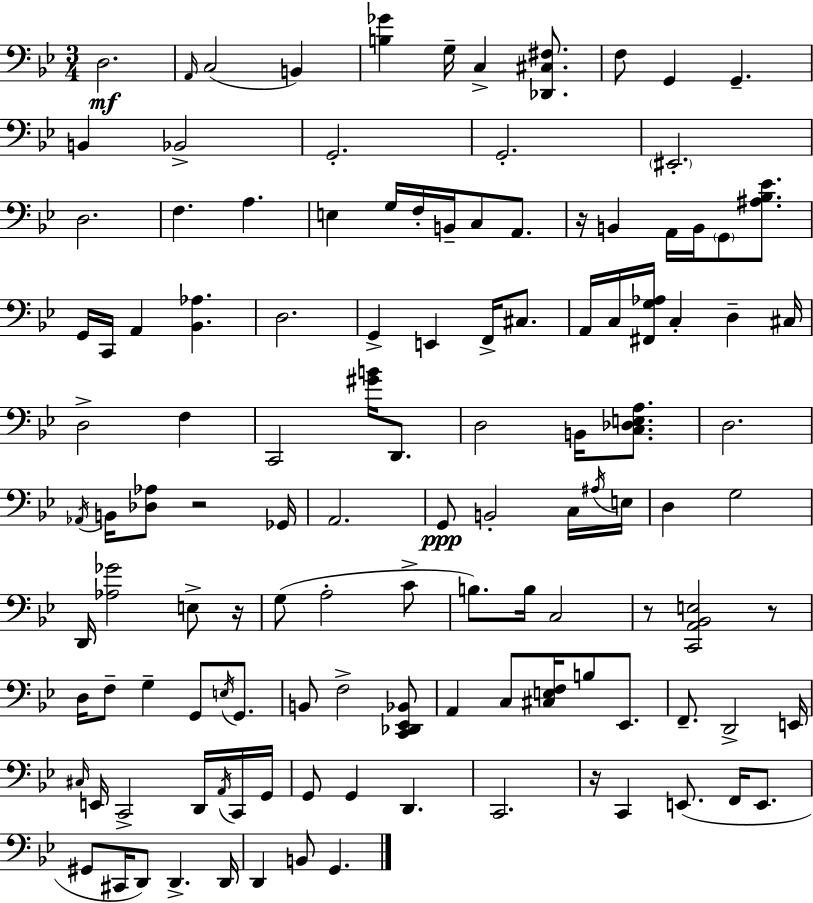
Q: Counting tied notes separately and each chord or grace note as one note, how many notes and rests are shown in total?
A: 122